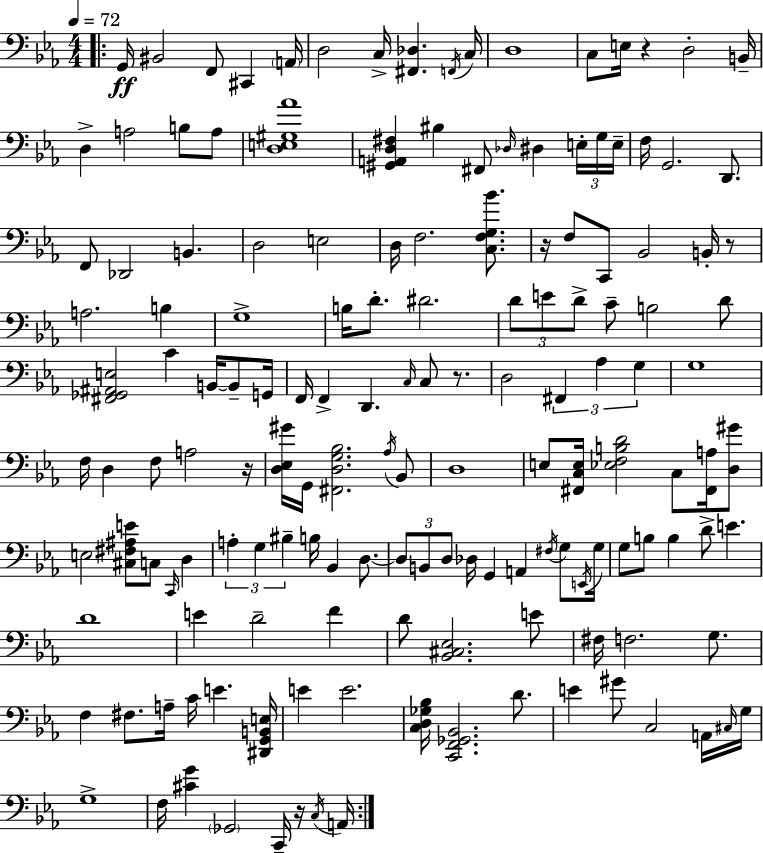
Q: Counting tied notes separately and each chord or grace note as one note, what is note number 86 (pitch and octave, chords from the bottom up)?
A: [D3,G#4]